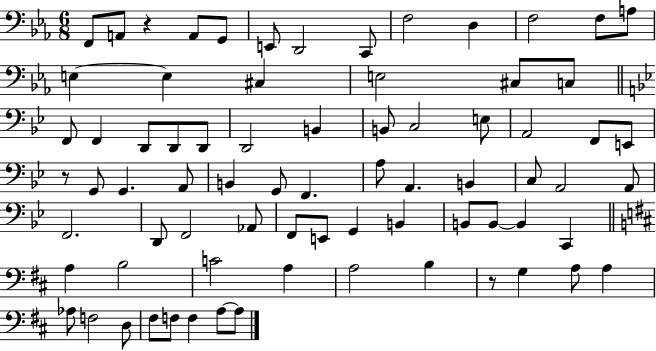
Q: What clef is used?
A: bass